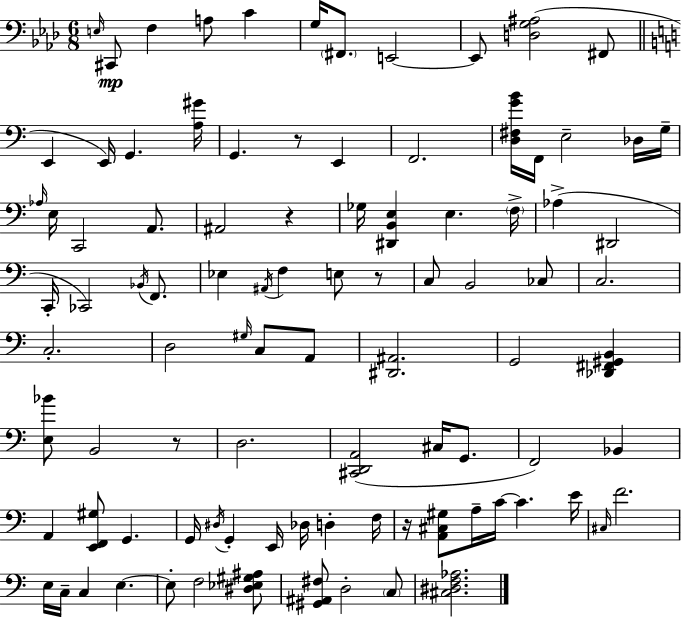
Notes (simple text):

{E3/s} C#2/e F3/q A3/e C4/q G3/s F#2/e. E2/h E2/e [D3,G3,A#3]/h F#2/e E2/q E2/s G2/q. [A3,G#4]/s G2/q. R/e E2/q F2/h. [D3,F#3,G4,B4]/s F2/s E3/h Db3/s G3/s {Ab3/s} E3/s C2/h A2/e. A#2/h R/q Gb3/s [D#2,B2,E3]/q E3/q. F3/s Ab3/q D#2/h C2/s Cb2/h {Bb2/s} F2/e. Eb3/q {A#2/s} F3/q E3/e R/e C3/e B2/h Cb3/e C3/h. C3/h. D3/h {G#3/s} C3/e A2/e [D#2,A#2]/h. G2/h [Db2,F#2,G#2,B2]/q [E3,Bb4]/e B2/h R/e D3/h. [C#2,D2,A2]/h C#3/s G2/e. F2/h Bb2/q A2/q [E2,F2,G#3]/e G2/q. G2/s {D#3/s} G2/q E2/s Db3/s D3/q F3/s R/s [A2,C#3,G#3]/e A3/s C4/s C4/q. E4/s {C#3/s} F4/h. E3/s C3/s C3/q E3/q. E3/e F3/h [D#3,Eb3,G#3,A#3]/e [G#2,A#2,F#3]/e D3/h C3/e [C#3,D#3,F3,Ab3]/h.